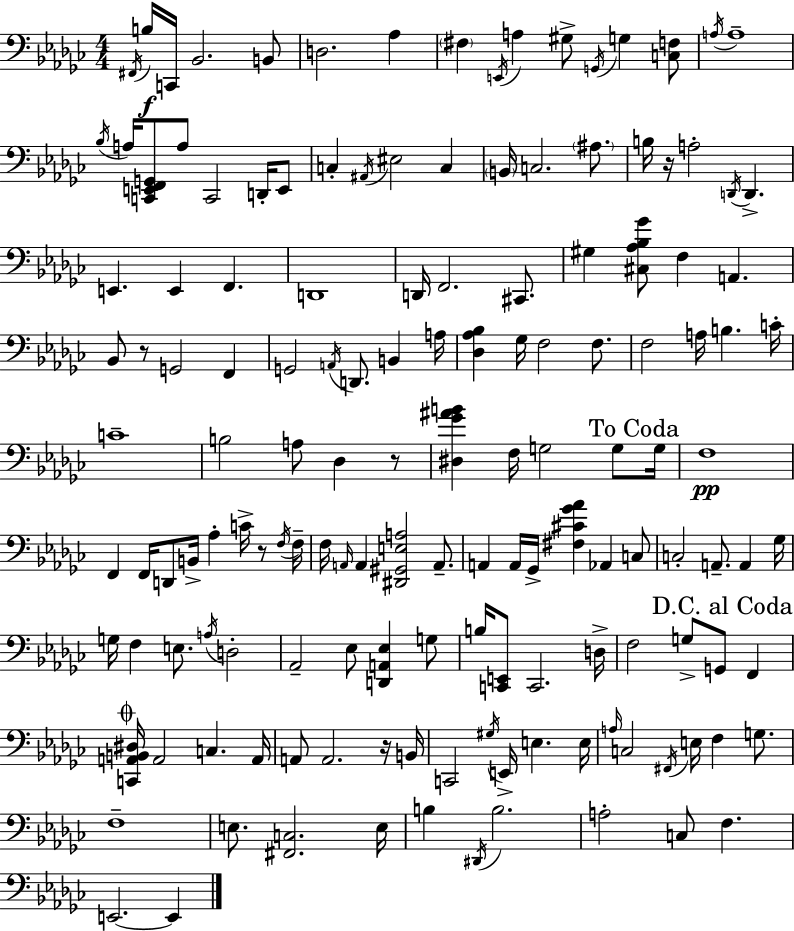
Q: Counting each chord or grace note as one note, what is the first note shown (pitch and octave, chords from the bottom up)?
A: F#2